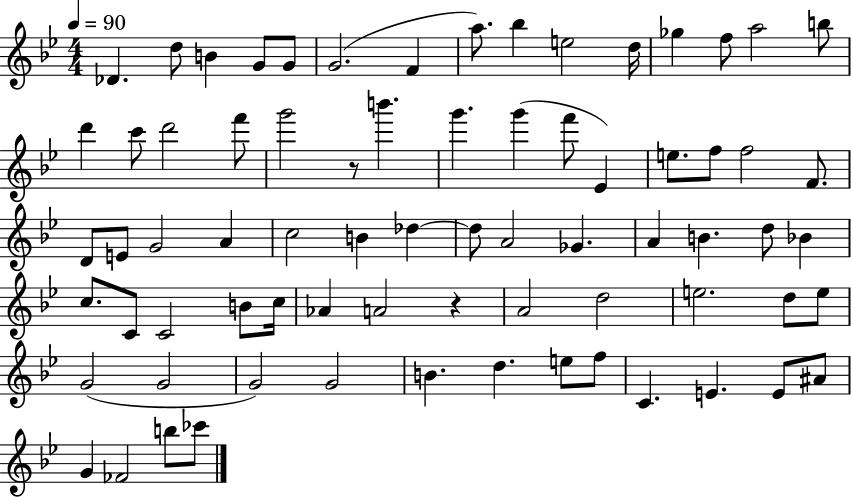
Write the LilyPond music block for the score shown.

{
  \clef treble
  \numericTimeSignature
  \time 4/4
  \key bes \major
  \tempo 4 = 90
  des'4. d''8 b'4 g'8 g'8 | g'2.( f'4 | a''8.) bes''4 e''2 d''16 | ges''4 f''8 a''2 b''8 | \break d'''4 c'''8 d'''2 f'''8 | g'''2 r8 b'''4. | g'''4. g'''4( f'''8 ees'4) | e''8. f''8 f''2 f'8. | \break d'8 e'8 g'2 a'4 | c''2 b'4 des''4~ | des''8 a'2 ges'4. | a'4 b'4. d''8 bes'4 | \break c''8. c'8 c'2 b'8 c''16 | aes'4 a'2 r4 | a'2 d''2 | e''2. d''8 e''8 | \break g'2( g'2 | g'2) g'2 | b'4. d''4. e''8 f''8 | c'4. e'4. e'8 ais'8 | \break g'4 fes'2 b''8 ces'''8 | \bar "|."
}